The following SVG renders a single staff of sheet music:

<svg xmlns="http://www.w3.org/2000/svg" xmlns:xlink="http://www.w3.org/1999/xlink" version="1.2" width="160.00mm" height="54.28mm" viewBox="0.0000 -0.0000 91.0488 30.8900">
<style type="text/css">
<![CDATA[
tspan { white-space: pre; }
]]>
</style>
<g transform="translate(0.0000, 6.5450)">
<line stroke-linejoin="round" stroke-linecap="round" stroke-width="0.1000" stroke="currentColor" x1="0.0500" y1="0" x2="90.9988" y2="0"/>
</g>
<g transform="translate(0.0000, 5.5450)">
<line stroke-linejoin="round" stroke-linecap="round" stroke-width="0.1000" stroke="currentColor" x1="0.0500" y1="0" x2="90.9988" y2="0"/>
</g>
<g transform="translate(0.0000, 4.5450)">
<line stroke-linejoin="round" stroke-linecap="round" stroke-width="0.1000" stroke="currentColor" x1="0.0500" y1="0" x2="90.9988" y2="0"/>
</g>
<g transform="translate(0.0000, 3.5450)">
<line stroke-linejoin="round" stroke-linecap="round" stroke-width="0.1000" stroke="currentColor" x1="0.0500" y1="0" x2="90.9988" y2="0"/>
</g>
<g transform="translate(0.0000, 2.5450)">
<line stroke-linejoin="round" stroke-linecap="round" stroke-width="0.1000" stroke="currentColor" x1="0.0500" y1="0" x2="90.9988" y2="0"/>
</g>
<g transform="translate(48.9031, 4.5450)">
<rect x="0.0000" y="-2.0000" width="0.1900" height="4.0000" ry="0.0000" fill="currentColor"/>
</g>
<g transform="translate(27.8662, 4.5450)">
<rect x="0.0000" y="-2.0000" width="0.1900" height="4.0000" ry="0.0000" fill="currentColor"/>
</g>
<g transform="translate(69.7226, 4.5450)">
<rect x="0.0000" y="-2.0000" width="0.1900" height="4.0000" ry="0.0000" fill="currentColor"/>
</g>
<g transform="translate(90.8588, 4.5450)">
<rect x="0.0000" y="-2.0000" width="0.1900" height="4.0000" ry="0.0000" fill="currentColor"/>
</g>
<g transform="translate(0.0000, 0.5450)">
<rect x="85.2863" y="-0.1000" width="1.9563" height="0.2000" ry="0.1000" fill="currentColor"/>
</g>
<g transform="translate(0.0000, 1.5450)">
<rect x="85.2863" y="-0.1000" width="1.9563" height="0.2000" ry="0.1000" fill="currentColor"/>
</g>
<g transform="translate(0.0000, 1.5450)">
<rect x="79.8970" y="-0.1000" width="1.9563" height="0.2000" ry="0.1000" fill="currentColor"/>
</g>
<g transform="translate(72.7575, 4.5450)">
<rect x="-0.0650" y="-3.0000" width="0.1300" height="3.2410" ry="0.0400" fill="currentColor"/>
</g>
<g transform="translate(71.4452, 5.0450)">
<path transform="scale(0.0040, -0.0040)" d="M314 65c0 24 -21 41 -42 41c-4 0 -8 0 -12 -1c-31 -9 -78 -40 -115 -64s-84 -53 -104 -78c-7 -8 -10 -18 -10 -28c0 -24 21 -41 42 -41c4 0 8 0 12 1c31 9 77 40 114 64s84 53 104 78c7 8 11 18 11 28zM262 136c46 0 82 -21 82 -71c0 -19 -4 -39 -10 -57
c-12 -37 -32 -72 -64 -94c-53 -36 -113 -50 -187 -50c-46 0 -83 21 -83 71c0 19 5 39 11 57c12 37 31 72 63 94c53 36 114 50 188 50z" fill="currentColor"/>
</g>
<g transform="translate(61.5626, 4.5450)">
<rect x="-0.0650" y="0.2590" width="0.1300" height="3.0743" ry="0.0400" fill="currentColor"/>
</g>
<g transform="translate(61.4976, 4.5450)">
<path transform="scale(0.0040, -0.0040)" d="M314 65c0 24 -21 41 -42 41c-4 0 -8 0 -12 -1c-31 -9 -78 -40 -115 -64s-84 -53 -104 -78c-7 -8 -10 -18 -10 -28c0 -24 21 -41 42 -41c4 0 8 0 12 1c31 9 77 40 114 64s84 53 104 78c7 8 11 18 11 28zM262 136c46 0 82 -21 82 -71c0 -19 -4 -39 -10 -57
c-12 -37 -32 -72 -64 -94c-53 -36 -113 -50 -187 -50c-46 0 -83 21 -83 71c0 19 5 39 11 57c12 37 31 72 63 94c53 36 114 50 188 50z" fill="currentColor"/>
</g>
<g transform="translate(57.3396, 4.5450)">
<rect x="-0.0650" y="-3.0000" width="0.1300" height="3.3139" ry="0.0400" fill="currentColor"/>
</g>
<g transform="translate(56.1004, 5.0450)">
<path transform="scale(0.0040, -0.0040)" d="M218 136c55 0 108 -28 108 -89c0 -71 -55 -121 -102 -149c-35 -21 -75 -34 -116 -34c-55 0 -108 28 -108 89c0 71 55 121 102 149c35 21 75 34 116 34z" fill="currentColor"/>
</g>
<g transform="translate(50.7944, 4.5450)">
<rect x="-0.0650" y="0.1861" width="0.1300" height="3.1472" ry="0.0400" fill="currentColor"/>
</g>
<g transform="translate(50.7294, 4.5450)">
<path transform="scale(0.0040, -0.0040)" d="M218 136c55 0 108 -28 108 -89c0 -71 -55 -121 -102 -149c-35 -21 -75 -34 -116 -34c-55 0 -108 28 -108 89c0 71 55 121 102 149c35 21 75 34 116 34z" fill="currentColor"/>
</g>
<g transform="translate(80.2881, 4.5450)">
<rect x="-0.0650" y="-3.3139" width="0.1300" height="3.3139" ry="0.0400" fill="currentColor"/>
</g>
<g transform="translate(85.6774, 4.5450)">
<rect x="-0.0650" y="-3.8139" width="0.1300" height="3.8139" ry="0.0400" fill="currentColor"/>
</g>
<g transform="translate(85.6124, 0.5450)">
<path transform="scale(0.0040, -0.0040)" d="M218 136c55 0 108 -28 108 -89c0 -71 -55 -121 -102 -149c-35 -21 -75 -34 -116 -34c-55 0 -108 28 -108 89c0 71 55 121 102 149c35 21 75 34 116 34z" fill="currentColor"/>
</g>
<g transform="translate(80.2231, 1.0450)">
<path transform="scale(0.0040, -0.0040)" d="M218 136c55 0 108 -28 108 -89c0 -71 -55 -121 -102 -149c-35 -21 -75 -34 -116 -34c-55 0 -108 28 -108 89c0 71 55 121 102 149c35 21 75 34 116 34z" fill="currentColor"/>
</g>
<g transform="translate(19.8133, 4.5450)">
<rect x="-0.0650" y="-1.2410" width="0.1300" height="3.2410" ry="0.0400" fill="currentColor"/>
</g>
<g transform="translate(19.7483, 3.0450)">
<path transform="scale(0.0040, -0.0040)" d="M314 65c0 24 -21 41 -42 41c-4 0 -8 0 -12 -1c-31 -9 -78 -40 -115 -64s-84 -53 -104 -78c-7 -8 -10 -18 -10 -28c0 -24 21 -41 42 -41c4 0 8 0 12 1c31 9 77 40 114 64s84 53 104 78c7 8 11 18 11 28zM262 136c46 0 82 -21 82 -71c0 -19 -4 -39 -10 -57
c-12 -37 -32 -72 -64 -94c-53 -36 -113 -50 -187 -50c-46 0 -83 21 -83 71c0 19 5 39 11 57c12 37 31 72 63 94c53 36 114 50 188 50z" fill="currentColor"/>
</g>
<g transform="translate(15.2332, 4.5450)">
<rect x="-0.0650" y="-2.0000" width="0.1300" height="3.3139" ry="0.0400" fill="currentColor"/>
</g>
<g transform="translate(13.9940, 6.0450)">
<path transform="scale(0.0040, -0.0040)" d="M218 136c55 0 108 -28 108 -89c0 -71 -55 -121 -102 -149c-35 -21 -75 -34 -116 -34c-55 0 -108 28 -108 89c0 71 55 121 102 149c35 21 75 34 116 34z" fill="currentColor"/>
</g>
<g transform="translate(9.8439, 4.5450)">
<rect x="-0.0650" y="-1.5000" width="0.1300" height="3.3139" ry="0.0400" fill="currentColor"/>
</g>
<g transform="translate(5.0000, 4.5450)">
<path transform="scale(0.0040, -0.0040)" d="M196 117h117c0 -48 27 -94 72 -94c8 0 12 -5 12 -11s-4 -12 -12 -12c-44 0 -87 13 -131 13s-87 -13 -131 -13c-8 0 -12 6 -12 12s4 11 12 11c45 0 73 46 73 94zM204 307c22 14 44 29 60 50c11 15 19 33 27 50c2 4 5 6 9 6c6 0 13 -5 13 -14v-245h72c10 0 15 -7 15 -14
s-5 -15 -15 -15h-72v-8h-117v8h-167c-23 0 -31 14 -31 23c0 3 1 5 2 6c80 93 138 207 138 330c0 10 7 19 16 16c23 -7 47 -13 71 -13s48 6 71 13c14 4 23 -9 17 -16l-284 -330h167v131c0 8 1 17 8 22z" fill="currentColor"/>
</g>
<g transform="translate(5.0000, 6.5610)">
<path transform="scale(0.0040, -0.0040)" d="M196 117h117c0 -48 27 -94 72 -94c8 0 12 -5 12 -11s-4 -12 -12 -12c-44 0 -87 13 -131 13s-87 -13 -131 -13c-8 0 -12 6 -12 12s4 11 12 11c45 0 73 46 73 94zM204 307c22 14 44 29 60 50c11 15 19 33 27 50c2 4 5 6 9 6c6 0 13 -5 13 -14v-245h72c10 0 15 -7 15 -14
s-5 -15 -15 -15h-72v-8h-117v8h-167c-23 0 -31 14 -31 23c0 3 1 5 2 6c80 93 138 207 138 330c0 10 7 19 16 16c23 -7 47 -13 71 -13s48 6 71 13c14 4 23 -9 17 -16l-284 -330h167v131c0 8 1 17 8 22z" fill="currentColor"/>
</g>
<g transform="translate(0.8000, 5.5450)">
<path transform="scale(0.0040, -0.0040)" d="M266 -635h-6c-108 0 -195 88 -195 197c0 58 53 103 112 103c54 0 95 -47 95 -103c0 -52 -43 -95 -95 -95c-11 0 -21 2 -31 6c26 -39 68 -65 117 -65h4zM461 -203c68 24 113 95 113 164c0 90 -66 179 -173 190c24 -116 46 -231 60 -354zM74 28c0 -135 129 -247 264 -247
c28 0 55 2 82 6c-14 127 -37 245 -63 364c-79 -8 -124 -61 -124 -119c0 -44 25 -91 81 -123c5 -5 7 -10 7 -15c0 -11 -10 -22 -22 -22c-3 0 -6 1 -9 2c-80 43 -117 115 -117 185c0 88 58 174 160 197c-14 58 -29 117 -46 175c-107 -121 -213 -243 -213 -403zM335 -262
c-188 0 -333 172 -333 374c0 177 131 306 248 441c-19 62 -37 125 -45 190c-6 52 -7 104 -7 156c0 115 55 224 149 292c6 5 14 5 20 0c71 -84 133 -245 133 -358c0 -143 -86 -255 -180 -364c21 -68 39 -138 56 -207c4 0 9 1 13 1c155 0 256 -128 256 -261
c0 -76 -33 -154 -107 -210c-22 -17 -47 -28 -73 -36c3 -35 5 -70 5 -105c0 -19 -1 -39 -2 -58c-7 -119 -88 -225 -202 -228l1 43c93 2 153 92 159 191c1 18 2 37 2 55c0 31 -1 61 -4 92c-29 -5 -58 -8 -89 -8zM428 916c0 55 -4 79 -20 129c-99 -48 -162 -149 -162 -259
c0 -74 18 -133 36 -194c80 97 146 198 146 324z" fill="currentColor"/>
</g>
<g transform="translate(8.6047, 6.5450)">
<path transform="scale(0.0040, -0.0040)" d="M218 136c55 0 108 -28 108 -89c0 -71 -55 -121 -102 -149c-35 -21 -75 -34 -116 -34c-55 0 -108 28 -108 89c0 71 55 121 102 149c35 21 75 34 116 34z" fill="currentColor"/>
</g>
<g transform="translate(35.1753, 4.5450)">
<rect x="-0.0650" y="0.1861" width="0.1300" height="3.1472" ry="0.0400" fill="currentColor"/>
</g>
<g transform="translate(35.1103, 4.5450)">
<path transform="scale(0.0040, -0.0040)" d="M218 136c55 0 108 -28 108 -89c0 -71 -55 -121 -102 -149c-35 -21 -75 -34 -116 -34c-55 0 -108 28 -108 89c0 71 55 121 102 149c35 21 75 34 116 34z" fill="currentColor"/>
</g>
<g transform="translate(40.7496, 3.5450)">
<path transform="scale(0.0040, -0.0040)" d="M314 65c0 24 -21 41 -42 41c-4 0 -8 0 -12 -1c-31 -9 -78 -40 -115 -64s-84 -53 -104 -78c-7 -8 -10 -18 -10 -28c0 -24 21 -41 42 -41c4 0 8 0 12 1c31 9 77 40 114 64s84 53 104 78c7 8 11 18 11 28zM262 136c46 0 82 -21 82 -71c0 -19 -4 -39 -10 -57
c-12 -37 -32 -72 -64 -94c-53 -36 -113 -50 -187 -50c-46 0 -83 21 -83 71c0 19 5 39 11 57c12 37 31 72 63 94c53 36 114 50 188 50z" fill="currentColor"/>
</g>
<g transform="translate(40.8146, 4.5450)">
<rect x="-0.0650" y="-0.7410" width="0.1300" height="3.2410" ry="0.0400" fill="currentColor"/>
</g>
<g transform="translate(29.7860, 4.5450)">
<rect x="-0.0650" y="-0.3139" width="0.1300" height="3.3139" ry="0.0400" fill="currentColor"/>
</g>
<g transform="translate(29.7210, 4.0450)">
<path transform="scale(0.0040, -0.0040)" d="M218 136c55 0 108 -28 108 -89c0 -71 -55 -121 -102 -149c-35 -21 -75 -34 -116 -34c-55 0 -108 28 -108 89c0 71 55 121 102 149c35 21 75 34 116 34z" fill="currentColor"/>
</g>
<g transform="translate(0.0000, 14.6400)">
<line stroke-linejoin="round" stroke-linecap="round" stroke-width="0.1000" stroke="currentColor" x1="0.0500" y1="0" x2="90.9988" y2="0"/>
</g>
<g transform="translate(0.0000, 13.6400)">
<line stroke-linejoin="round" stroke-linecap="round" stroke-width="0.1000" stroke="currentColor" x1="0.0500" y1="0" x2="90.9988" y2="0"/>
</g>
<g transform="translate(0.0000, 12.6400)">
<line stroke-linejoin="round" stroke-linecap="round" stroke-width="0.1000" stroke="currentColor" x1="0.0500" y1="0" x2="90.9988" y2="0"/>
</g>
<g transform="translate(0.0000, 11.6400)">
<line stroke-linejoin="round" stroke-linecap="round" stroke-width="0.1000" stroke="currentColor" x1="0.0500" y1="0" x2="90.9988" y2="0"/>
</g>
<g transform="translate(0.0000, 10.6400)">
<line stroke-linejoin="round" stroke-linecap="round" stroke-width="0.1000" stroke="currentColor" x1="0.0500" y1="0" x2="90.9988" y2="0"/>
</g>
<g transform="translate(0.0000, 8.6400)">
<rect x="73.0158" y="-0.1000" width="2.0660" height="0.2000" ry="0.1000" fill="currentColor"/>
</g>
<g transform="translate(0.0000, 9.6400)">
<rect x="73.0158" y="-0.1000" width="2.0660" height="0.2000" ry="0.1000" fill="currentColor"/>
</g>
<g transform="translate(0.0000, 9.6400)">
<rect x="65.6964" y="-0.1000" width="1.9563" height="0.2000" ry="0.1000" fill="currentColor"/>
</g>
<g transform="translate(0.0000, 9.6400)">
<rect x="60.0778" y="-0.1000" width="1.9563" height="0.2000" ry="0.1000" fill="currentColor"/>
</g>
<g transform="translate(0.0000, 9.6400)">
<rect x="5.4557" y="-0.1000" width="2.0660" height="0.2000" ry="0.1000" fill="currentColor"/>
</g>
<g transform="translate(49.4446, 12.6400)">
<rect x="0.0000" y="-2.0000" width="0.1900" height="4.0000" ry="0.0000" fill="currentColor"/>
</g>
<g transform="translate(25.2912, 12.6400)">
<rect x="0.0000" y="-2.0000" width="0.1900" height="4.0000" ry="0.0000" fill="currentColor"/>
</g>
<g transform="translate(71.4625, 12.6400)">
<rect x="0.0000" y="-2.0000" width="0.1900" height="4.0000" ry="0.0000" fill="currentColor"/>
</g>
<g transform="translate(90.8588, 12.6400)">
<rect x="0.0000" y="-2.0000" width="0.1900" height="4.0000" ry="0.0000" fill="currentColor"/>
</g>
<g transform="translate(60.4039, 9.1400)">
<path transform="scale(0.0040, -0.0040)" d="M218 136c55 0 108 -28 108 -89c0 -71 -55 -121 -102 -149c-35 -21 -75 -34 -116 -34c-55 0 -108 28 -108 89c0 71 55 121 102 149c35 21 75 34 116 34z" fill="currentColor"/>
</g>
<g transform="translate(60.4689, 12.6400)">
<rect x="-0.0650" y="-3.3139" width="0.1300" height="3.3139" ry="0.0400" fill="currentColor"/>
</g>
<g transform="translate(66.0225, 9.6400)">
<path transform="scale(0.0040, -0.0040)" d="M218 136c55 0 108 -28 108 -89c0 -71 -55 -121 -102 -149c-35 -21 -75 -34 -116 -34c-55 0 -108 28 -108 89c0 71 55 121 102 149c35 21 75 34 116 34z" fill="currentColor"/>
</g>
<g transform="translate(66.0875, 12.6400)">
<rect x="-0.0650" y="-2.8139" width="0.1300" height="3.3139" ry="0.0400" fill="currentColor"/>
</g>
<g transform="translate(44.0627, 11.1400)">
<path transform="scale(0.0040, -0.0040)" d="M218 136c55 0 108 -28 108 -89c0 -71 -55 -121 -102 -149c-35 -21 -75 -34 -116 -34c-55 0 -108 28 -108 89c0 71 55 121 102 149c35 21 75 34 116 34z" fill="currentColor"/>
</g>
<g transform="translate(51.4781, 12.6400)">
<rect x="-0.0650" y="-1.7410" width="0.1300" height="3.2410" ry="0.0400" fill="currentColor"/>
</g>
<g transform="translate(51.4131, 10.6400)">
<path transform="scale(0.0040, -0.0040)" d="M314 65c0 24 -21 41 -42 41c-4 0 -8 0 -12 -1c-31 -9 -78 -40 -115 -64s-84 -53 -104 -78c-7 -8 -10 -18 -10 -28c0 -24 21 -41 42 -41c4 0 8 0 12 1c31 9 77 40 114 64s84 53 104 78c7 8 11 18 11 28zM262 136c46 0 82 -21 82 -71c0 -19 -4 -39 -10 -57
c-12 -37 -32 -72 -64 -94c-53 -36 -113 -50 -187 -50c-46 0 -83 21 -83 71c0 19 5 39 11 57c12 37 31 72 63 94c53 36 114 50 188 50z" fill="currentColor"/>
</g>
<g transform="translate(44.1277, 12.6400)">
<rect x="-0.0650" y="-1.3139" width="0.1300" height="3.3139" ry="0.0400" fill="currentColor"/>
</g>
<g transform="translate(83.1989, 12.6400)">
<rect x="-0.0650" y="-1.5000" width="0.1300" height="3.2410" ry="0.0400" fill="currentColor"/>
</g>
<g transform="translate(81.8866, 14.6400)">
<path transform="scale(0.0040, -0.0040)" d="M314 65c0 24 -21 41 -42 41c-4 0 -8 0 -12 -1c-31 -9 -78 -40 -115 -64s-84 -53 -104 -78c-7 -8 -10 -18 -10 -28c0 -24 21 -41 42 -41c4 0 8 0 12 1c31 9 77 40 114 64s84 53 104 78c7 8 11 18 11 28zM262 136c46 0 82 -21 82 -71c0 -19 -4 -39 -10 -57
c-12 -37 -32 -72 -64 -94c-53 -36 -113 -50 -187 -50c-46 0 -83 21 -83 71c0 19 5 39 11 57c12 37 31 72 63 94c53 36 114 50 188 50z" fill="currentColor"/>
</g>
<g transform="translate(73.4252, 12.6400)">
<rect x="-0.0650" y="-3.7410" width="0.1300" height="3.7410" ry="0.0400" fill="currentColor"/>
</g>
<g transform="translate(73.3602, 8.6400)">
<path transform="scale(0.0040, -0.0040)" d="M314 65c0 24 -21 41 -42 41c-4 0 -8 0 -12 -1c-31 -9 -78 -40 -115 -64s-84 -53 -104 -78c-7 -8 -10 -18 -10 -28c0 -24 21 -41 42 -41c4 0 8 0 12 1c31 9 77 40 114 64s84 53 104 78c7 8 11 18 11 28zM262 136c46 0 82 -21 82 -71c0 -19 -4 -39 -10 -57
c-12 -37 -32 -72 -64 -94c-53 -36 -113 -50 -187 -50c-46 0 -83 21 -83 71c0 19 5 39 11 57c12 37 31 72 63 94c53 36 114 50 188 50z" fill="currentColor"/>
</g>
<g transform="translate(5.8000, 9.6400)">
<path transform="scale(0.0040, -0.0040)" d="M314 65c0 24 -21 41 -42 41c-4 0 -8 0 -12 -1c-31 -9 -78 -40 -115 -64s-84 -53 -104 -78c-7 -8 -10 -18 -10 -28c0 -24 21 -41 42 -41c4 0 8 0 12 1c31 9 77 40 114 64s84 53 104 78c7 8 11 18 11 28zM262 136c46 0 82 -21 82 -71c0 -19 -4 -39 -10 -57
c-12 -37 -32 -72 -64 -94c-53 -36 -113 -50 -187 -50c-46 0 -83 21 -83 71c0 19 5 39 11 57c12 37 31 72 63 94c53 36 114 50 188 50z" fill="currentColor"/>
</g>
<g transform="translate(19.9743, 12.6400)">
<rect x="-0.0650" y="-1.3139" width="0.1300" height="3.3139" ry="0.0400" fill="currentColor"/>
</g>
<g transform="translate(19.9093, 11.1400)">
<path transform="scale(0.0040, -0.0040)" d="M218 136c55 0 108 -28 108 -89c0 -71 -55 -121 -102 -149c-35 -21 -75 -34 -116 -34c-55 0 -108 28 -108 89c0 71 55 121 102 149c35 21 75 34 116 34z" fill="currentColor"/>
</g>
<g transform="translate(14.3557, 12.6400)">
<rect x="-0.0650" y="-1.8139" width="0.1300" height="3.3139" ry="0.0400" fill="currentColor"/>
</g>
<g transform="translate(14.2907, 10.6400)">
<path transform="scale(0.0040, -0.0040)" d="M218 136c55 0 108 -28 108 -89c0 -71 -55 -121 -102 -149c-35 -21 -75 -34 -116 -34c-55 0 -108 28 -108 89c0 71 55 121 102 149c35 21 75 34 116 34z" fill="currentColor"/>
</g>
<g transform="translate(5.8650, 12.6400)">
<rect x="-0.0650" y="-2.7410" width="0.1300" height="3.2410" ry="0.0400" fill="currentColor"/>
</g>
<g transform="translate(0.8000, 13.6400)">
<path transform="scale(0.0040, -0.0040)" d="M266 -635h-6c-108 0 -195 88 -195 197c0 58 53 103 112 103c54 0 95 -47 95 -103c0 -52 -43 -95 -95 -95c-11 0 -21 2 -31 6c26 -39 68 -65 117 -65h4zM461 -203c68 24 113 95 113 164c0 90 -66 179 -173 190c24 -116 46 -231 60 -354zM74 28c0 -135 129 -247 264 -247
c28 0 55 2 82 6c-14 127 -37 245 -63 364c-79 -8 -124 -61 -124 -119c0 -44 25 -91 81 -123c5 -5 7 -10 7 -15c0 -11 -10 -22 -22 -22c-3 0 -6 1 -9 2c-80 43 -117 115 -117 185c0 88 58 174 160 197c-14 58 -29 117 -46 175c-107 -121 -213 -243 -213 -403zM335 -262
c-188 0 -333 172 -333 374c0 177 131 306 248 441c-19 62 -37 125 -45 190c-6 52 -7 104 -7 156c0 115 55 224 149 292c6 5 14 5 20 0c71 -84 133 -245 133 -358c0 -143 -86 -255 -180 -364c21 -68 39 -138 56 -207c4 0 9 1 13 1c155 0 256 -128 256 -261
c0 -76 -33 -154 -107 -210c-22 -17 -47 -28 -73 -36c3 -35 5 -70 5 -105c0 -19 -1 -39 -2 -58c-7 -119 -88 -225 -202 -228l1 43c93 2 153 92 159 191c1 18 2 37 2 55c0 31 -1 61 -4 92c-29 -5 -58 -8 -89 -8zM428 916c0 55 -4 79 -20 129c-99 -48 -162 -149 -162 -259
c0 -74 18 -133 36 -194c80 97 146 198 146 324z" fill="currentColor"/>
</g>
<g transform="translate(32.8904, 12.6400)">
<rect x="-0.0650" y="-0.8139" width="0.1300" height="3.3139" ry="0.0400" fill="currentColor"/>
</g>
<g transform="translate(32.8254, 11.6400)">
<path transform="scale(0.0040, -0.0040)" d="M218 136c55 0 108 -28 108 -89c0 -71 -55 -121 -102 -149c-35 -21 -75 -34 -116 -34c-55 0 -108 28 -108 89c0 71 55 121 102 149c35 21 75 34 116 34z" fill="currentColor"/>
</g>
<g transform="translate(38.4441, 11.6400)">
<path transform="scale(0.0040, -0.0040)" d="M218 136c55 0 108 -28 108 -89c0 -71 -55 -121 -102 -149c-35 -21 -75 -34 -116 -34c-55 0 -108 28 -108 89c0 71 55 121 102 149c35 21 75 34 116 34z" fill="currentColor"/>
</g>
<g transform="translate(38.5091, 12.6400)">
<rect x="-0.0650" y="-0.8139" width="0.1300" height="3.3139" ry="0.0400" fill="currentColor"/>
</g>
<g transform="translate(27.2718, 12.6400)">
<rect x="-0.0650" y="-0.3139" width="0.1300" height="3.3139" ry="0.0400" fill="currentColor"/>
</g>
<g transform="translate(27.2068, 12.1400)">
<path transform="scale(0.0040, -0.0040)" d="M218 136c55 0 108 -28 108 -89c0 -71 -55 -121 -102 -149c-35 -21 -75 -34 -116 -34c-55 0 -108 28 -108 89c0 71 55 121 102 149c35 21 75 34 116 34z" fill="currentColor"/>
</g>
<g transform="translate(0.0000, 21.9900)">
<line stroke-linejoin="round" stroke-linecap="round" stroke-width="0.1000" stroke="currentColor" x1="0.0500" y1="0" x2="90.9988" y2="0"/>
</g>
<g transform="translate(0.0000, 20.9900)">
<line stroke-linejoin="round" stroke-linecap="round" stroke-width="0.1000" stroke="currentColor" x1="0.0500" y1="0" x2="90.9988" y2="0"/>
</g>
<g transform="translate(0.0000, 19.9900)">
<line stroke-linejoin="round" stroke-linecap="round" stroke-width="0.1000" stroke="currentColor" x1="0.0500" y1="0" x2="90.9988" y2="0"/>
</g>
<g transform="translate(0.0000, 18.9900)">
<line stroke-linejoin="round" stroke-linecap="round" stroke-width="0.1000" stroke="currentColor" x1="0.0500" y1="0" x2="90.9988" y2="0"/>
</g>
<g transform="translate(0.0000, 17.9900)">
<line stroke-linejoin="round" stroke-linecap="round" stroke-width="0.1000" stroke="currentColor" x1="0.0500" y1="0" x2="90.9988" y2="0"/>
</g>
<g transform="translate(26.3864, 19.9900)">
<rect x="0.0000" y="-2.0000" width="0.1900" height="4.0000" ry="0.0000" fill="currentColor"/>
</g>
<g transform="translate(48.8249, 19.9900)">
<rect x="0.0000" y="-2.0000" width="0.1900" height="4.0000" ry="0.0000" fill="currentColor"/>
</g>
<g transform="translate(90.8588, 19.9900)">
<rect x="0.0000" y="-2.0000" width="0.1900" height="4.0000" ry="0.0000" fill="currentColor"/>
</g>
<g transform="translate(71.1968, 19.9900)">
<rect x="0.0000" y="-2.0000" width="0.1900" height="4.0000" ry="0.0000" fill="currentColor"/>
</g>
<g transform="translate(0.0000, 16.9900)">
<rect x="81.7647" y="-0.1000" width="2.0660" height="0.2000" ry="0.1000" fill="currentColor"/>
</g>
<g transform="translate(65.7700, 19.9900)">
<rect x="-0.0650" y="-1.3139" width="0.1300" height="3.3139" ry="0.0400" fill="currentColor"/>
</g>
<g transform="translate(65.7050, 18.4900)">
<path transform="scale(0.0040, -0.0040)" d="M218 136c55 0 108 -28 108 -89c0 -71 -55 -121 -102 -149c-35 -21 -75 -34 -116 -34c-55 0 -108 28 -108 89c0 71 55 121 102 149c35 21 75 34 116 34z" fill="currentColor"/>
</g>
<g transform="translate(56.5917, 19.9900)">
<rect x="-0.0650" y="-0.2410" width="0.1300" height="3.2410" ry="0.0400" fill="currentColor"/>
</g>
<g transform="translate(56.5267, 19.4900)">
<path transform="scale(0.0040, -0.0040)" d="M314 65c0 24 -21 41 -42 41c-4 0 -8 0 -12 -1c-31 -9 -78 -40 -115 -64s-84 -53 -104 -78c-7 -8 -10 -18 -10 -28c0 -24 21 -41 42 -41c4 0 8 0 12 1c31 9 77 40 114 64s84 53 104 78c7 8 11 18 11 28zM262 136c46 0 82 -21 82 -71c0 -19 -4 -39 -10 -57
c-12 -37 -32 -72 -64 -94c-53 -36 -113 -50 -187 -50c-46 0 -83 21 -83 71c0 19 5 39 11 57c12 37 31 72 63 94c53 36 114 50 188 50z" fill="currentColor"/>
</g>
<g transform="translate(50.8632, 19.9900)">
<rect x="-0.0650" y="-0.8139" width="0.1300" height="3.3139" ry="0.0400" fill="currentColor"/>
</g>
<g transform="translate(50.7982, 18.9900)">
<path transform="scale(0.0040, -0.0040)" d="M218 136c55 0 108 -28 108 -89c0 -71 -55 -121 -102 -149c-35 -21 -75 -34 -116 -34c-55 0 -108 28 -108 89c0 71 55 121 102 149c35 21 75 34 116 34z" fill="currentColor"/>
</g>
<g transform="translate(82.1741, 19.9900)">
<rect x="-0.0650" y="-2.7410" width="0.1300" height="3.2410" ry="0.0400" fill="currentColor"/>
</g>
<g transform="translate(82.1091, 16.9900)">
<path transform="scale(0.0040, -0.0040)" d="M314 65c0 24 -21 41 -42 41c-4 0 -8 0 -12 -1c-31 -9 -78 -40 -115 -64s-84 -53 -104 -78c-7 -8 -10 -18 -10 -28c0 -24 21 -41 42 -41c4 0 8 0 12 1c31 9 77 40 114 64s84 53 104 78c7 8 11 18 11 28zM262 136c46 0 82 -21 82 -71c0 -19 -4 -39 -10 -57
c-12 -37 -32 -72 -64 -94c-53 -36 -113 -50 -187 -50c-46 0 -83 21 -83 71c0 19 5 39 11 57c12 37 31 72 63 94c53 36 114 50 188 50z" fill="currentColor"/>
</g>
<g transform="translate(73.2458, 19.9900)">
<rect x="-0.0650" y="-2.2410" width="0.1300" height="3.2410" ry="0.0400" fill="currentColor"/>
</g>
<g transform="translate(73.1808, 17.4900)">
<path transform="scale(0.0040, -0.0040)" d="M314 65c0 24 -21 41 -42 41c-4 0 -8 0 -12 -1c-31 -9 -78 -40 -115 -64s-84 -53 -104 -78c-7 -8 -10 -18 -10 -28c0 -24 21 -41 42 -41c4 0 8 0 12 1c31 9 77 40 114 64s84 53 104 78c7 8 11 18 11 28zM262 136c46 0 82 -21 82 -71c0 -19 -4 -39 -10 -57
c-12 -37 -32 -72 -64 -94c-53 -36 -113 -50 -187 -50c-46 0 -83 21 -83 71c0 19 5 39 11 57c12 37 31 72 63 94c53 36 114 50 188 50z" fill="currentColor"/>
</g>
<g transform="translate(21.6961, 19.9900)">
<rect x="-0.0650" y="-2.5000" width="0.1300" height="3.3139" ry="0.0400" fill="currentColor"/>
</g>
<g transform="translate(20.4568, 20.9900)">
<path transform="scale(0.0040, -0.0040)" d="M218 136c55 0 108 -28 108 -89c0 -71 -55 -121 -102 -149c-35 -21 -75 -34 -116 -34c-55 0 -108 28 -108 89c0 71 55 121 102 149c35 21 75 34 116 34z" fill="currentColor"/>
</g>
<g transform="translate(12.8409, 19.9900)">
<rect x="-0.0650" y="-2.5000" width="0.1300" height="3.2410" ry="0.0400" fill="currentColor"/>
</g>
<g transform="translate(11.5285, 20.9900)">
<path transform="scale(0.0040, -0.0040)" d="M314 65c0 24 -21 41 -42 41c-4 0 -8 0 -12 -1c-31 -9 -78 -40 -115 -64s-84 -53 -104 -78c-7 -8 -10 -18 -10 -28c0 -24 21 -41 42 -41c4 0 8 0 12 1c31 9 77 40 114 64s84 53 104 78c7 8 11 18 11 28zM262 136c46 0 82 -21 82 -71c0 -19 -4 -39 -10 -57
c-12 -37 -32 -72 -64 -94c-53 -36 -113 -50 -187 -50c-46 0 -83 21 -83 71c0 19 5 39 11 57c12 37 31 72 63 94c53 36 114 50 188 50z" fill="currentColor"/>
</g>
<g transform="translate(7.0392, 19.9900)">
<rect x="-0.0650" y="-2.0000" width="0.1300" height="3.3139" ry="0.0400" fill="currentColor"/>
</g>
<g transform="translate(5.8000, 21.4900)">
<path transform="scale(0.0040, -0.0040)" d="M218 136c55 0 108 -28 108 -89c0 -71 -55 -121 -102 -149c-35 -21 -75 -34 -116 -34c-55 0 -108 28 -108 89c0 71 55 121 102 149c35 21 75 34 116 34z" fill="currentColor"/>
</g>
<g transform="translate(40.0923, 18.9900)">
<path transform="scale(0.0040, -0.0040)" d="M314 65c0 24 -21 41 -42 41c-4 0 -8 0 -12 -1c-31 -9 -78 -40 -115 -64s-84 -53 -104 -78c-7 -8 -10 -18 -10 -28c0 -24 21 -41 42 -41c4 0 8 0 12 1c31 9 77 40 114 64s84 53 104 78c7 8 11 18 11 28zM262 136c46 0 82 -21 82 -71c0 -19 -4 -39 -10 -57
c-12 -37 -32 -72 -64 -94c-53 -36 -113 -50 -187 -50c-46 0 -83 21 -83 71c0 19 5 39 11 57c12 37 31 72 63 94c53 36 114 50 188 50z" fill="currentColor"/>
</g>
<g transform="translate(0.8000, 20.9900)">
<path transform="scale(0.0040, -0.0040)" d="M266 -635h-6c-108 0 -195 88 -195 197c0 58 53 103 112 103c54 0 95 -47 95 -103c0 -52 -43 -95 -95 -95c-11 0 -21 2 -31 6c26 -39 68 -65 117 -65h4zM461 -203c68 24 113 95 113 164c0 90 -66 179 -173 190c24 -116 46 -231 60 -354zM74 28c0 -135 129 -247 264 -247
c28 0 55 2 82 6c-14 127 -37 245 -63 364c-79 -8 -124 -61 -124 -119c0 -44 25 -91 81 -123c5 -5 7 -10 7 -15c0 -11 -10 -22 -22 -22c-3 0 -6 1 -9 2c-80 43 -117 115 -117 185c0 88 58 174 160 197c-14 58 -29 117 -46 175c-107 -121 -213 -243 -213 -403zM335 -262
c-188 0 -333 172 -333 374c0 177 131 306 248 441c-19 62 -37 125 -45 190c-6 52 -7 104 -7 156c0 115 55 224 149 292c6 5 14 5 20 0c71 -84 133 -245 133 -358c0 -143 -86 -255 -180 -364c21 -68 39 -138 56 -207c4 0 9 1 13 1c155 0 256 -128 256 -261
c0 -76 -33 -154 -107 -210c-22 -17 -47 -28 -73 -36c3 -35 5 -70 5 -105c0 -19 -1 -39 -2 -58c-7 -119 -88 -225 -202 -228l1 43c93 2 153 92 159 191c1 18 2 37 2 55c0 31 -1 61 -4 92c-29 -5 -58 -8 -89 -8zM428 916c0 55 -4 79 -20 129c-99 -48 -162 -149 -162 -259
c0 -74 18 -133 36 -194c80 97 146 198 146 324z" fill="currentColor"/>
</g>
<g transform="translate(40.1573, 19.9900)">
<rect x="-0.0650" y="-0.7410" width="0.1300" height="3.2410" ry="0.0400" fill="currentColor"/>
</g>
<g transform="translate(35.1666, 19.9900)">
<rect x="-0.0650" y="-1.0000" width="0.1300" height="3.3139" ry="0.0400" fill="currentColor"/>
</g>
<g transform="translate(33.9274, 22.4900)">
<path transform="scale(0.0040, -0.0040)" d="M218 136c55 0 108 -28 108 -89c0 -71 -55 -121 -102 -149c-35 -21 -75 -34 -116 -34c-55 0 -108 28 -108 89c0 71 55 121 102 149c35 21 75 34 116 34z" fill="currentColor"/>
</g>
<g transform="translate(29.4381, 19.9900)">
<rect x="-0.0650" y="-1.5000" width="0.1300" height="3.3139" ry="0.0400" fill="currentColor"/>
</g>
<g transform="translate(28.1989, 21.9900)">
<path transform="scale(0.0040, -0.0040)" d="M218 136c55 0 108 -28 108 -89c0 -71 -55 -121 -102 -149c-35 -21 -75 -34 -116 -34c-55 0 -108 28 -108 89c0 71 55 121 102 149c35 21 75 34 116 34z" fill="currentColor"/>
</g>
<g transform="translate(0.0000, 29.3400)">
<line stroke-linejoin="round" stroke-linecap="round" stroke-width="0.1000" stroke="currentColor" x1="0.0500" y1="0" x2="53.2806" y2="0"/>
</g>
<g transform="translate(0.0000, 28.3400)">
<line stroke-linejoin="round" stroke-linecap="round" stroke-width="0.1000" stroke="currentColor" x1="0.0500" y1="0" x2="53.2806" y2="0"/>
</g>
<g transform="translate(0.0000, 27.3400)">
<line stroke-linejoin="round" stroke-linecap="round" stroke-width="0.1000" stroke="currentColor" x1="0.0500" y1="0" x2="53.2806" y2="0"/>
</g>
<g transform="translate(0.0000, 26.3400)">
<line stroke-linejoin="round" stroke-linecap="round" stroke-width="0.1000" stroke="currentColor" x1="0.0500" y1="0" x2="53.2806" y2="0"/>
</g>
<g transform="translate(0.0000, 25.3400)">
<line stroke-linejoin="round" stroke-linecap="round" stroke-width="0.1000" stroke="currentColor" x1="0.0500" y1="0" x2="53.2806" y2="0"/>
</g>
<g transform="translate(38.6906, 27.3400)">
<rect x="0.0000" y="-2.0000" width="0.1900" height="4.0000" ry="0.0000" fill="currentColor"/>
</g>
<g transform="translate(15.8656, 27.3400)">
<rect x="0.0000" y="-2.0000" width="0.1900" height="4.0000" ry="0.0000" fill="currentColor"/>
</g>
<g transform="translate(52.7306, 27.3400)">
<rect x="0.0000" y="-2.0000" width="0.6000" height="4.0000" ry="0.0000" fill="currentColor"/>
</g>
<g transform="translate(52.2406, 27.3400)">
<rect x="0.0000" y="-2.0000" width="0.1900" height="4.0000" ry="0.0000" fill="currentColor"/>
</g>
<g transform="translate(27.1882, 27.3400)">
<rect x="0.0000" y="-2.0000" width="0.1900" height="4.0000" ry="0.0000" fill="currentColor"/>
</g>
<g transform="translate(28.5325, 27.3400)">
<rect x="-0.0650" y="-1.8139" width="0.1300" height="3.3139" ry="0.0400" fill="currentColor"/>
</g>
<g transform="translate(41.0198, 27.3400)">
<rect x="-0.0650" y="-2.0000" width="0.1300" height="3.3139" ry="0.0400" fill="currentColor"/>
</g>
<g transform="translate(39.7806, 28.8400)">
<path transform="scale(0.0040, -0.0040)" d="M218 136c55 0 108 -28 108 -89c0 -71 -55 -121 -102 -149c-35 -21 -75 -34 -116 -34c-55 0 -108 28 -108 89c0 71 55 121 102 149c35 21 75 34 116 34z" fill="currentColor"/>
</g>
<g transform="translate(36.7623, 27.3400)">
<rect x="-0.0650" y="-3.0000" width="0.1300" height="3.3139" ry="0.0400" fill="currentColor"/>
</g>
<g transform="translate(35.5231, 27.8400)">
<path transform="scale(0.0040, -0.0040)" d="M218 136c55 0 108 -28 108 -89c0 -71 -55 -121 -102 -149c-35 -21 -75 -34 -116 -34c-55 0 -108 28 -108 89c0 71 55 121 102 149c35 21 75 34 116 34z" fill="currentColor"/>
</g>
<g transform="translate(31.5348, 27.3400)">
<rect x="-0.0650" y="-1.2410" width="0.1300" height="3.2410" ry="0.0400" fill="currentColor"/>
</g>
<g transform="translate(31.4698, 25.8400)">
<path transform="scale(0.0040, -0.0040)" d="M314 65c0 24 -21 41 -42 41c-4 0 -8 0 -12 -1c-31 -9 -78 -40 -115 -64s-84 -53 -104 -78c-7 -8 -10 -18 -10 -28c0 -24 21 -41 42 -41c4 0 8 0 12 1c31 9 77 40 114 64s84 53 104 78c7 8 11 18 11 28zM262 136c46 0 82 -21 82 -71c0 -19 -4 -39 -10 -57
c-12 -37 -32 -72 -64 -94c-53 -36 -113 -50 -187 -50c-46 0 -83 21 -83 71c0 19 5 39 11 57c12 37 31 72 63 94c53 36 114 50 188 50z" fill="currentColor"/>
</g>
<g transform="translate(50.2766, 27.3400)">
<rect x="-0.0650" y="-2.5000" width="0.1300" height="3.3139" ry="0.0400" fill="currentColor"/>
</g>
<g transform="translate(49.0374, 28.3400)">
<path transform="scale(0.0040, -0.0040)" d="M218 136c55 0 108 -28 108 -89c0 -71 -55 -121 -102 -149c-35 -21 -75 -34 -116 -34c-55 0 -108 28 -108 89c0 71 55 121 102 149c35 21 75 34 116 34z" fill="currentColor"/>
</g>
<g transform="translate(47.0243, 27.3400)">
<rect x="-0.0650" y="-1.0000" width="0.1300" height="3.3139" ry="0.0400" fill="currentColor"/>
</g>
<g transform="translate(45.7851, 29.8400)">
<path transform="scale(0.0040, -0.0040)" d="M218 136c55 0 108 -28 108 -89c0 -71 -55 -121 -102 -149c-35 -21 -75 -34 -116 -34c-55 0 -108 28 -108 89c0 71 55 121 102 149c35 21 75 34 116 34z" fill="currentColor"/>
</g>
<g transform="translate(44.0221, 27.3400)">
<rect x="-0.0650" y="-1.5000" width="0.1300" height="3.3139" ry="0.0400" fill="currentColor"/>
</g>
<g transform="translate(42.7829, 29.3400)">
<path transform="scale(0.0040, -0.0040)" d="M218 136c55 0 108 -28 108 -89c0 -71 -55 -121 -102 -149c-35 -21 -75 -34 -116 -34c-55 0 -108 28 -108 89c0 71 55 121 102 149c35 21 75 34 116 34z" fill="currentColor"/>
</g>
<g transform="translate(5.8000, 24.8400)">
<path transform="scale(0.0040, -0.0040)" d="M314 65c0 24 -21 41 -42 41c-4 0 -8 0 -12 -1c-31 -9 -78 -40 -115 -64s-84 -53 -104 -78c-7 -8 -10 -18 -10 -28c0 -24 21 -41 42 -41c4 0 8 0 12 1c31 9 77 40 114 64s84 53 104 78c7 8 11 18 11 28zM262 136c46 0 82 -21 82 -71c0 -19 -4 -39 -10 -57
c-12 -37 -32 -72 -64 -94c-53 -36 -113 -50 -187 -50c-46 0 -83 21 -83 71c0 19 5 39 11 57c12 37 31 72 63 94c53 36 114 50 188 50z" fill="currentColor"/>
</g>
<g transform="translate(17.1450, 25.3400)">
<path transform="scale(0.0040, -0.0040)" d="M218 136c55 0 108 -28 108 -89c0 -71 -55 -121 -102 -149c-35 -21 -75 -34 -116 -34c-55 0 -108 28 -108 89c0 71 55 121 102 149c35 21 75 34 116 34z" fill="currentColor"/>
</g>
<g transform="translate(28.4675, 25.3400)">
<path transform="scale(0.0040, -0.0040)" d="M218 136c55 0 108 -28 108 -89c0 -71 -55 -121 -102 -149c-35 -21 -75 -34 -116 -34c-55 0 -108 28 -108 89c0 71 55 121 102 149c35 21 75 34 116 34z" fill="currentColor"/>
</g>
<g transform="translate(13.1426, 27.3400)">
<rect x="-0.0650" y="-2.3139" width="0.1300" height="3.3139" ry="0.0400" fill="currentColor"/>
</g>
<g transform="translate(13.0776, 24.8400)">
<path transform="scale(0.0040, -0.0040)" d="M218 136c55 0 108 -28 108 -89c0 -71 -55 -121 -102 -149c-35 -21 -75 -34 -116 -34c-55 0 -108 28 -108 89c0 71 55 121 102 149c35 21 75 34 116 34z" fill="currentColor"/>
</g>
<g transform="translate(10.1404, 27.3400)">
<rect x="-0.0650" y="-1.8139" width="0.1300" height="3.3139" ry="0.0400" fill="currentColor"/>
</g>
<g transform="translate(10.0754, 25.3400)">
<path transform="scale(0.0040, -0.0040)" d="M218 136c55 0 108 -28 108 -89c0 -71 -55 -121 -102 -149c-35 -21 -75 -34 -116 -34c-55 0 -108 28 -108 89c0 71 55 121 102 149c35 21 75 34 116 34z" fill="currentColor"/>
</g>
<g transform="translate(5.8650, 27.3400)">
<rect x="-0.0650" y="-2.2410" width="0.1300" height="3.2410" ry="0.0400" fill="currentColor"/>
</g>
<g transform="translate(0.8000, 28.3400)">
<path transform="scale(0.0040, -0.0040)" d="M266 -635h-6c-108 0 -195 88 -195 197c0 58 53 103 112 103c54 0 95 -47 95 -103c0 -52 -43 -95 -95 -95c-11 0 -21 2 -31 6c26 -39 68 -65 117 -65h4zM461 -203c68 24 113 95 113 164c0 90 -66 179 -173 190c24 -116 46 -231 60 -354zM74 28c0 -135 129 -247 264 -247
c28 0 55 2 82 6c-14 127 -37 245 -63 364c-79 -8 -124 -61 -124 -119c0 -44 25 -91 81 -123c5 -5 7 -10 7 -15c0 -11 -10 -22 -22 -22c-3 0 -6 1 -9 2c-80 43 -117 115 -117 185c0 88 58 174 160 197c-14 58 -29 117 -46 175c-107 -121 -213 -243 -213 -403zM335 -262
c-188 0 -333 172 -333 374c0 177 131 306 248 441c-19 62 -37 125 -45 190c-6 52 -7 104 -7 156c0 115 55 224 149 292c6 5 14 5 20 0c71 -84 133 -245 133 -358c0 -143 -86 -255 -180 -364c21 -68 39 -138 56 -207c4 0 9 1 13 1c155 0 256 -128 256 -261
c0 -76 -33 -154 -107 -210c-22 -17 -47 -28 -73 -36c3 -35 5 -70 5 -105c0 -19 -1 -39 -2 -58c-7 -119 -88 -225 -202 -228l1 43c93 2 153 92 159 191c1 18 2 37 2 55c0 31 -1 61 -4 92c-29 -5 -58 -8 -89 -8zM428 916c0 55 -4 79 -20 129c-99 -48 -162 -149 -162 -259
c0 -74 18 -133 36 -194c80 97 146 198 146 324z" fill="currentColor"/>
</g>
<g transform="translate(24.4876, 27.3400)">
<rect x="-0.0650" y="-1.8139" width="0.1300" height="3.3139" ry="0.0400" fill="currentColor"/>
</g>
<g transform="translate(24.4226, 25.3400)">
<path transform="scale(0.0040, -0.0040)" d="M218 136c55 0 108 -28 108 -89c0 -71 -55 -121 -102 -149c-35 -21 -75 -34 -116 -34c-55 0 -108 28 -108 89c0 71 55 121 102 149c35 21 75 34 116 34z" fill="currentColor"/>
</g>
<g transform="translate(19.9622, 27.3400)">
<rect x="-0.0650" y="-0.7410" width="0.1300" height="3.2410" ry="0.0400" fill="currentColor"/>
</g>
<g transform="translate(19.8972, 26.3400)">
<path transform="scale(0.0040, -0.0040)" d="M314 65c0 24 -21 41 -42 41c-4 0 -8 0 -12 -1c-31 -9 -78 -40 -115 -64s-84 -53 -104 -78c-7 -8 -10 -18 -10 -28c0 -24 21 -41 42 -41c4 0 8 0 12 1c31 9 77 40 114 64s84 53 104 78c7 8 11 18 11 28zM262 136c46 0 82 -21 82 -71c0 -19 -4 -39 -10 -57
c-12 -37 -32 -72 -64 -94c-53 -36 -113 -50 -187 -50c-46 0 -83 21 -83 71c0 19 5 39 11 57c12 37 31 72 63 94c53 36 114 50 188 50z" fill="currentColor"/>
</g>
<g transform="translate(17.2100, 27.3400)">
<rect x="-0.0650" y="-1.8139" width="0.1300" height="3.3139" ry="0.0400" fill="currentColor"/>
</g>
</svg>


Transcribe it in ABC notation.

X:1
T:
M:4/4
L:1/8
K:C
E2 F2 e4 | c2 B2 d4 | B2 A2 B4 | A4 b2 c'2 |
a4 f2 e2 | c2 d2 d2 e2 | f4 b2 a2 | c'4 E4 |
F2 G4 G2 | E2 D2 d4 | d2 c4 e2 | g4 a4 |
g4 f2 g2 | f2 d4 f2 | f2 e4 A2 | F2 E2 D2 G2 |]